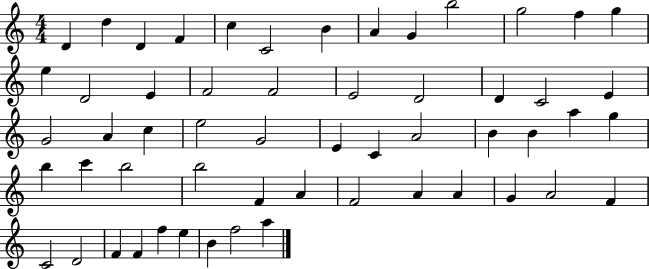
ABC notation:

X:1
T:
M:4/4
L:1/8
K:C
D2 d2 D2 F2 | c2 C4 B2 | A2 G2 b4 | g4 f2 g2 |
e2 D4 E2 | F4 F4 | E4 D4 | D2 C4 E2 |
G4 A2 c2 | e4 G4 | E2 C2 A4 | B2 B2 a2 g2 |
b2 c'2 b4 | b4 F2 A2 | F4 A2 A2 | G2 A4 F2 |
C4 D4 | F2 F2 f2 e2 | B2 f4 a2 |]